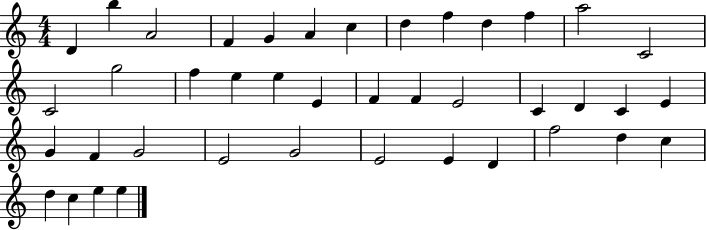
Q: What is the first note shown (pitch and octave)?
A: D4